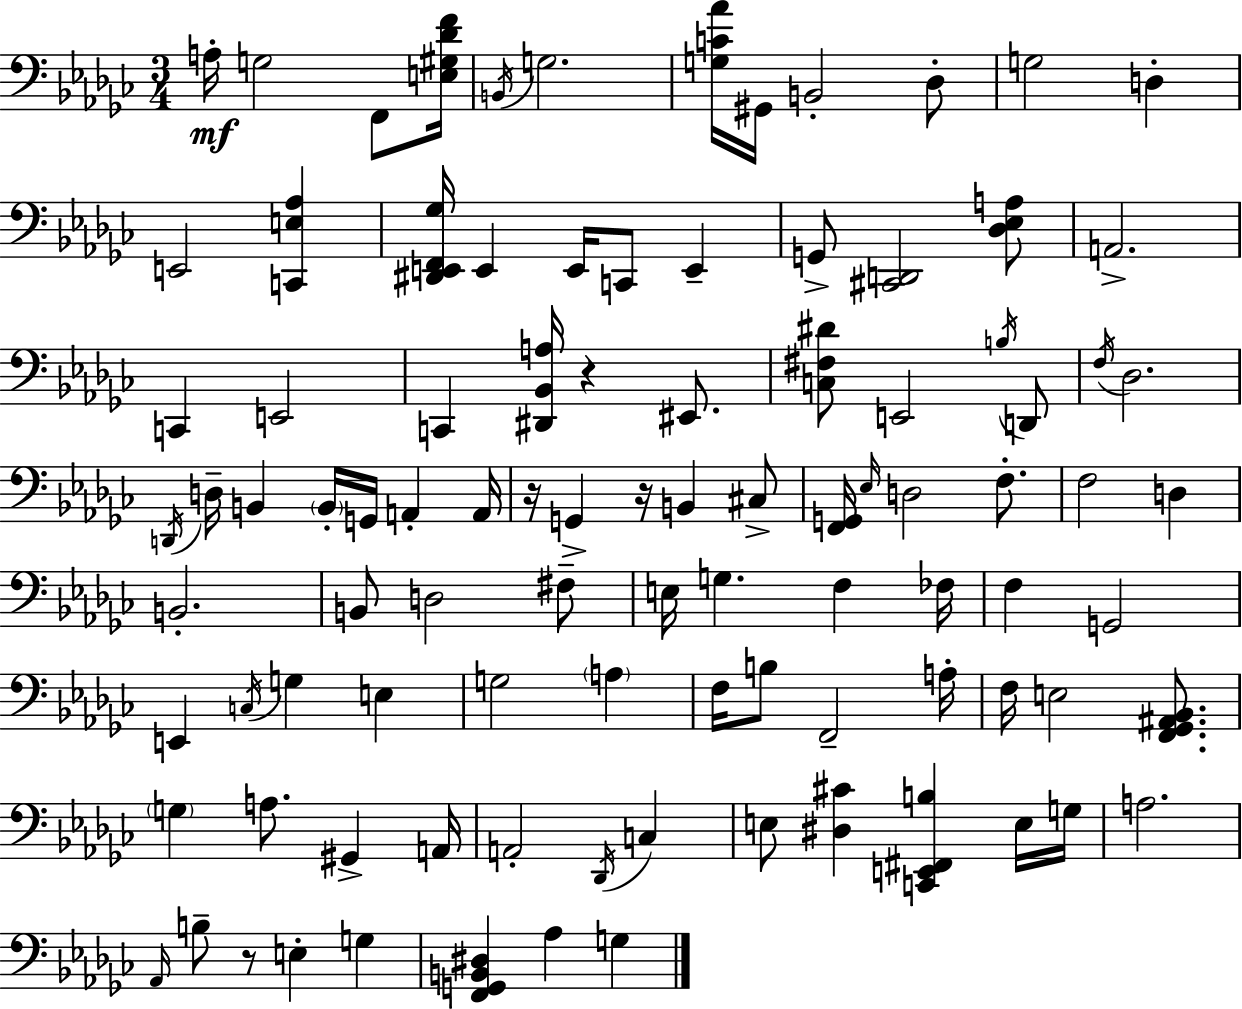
{
  \clef bass
  \numericTimeSignature
  \time 3/4
  \key ees \minor
  a16-.\mf g2 f,8 <e gis des' f'>16 | \acciaccatura { b,16 } g2. | <g c' aes'>16 gis,16 b,2-. des8-. | g2 d4-. | \break e,2 <c, e aes>4 | <dis, e, f, ges>16 e,4 e,16 c,8 e,4-- | g,8-> <cis, d,>2 <des ees a>8 | a,2.-> | \break c,4 e,2 | c,4 <dis, bes, a>16 r4 eis,8. | <c fis dis'>8 e,2 \acciaccatura { b16 } d,8 | \acciaccatura { f16 } des2. | \break \acciaccatura { d,16 } d16-- b,4 \parenthesize b,16-. g,16 a,4-. a,16 | r16 g,4-> r16 b,4 cis8-> | <f, g,>16 \grace { ees16 } d2 f8.-. | f2 d4 | \break b,2.-. | b,8 d2 fis8-- | e16 g4. f4 fes16 | f4 g,2 | \break e,4 \acciaccatura { c16 } g4 e4 | g2 \parenthesize a4 | f16 b8 f,2-- a16-. | f16 e2 <f, ges, ais, bes,>8. | \break \parenthesize g4 a8. gis,4-> a,16 | a,2-. \acciaccatura { des,16 } c4 | e8 <dis cis'>4 <c, e, fis, b>4 e16 g16 | a2. | \break \grace { aes,16 } b8-- r8 e4-. g4 | <f, g, b, dis>4 aes4 g4 | \bar "|."
}